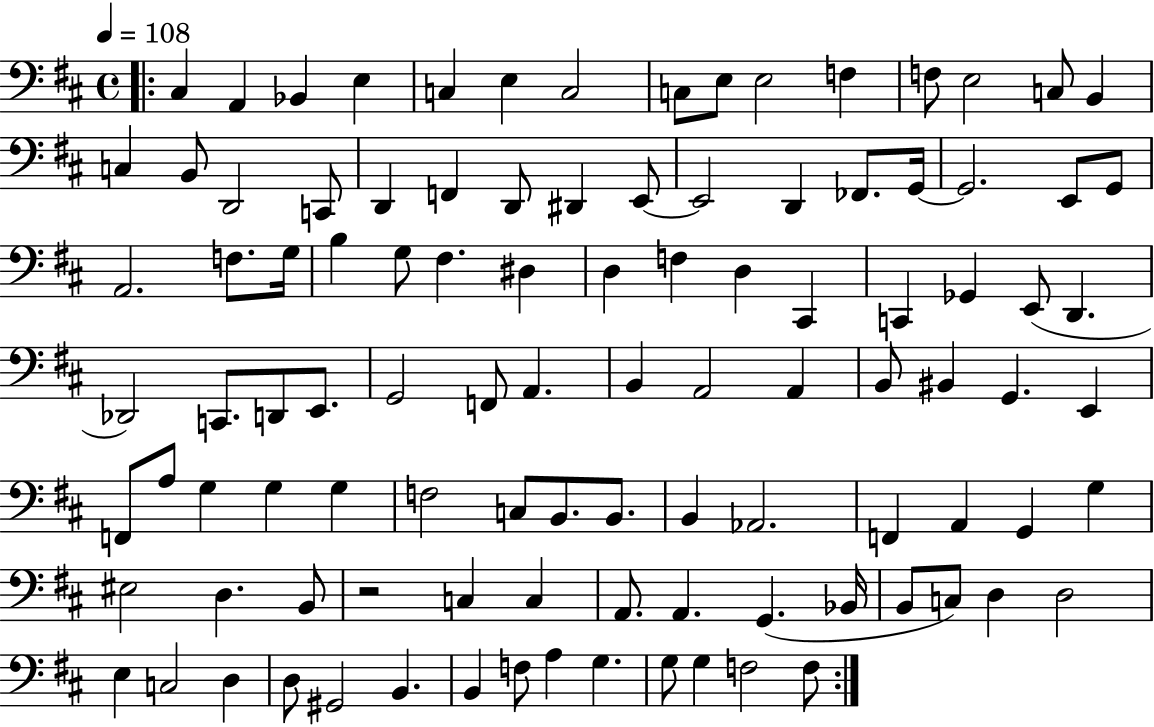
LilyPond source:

{
  \clef bass
  \time 4/4
  \defaultTimeSignature
  \key d \major
  \tempo 4 = 108
  \repeat volta 2 { \bar ".|:" cis4 a,4 bes,4 e4 | c4 e4 c2 | c8 e8 e2 f4 | f8 e2 c8 b,4 | \break c4 b,8 d,2 c,8 | d,4 f,4 d,8 dis,4 e,8~ | e,2 d,4 fes,8. g,16~ | g,2. e,8 g,8 | \break a,2. f8. g16 | b4 g8 fis4. dis4 | d4 f4 d4 cis,4 | c,4 ges,4 e,8( d,4. | \break des,2) c,8. d,8 e,8. | g,2 f,8 a,4. | b,4 a,2 a,4 | b,8 bis,4 g,4. e,4 | \break f,8 a8 g4 g4 g4 | f2 c8 b,8. b,8. | b,4 aes,2. | f,4 a,4 g,4 g4 | \break eis2 d4. b,8 | r2 c4 c4 | a,8. a,4. g,4.( bes,16 | b,8 c8) d4 d2 | \break e4 c2 d4 | d8 gis,2 b,4. | b,4 f8 a4 g4. | g8 g4 f2 f8 | \break }
}